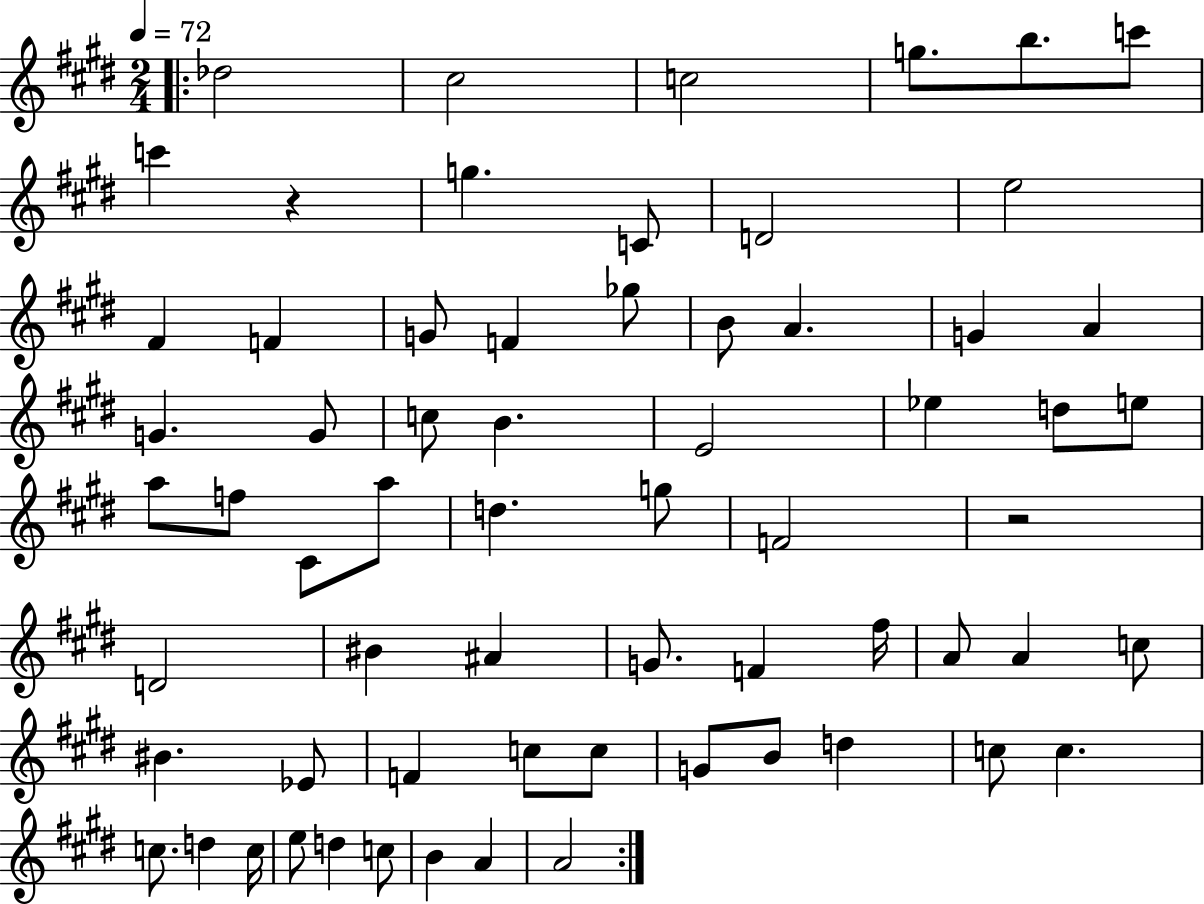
{
  \clef treble
  \numericTimeSignature
  \time 2/4
  \key e \major
  \tempo 4 = 72
  \repeat volta 2 { \bar ".|:" des''2 | cis''2 | c''2 | g''8. b''8. c'''8 | \break c'''4 r4 | g''4. c'8 | d'2 | e''2 | \break fis'4 f'4 | g'8 f'4 ges''8 | b'8 a'4. | g'4 a'4 | \break g'4. g'8 | c''8 b'4. | e'2 | ees''4 d''8 e''8 | \break a''8 f''8 cis'8 a''8 | d''4. g''8 | f'2 | r2 | \break d'2 | bis'4 ais'4 | g'8. f'4 fis''16 | a'8 a'4 c''8 | \break bis'4. ees'8 | f'4 c''8 c''8 | g'8 b'8 d''4 | c''8 c''4. | \break c''8. d''4 c''16 | e''8 d''4 c''8 | b'4 a'4 | a'2 | \break }
}